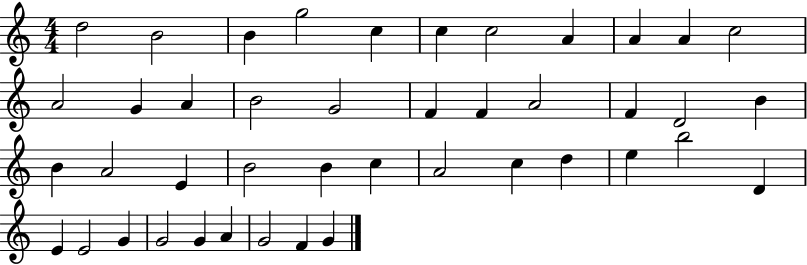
{
  \clef treble
  \numericTimeSignature
  \time 4/4
  \key c \major
  d''2 b'2 | b'4 g''2 c''4 | c''4 c''2 a'4 | a'4 a'4 c''2 | \break a'2 g'4 a'4 | b'2 g'2 | f'4 f'4 a'2 | f'4 d'2 b'4 | \break b'4 a'2 e'4 | b'2 b'4 c''4 | a'2 c''4 d''4 | e''4 b''2 d'4 | \break e'4 e'2 g'4 | g'2 g'4 a'4 | g'2 f'4 g'4 | \bar "|."
}